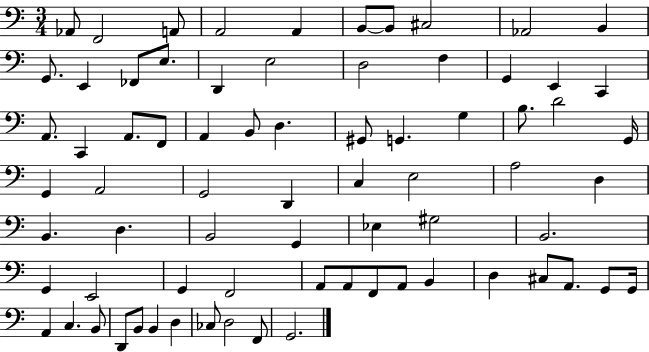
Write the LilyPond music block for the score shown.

{
  \clef bass
  \numericTimeSignature
  \time 3/4
  \key c \major
  aes,8 f,2 a,8 | a,2 a,4 | b,8~ b,8 cis2 | aes,2 b,4 | \break g,8. e,4 fes,8 e8. | d,4 e2 | d2 f4 | g,4 e,4 c,4 | \break a,8. c,4 a,8. f,8 | a,4 b,8 d4. | gis,8 g,4. g4 | b8. d'2 g,16 | \break g,4 a,2 | g,2 d,4 | c4 e2 | a2 d4 | \break b,4. d4. | b,2 g,4 | ees4 gis2 | b,2. | \break g,4 e,2 | g,4 f,2 | a,8 a,8 f,8 a,8 b,4 | d4 cis8 a,8. g,8 g,16 | \break a,4 c4. b,8 | d,8 b,8 b,4 d4 | ces8 d2 f,8 | g,2. | \break \bar "|."
}